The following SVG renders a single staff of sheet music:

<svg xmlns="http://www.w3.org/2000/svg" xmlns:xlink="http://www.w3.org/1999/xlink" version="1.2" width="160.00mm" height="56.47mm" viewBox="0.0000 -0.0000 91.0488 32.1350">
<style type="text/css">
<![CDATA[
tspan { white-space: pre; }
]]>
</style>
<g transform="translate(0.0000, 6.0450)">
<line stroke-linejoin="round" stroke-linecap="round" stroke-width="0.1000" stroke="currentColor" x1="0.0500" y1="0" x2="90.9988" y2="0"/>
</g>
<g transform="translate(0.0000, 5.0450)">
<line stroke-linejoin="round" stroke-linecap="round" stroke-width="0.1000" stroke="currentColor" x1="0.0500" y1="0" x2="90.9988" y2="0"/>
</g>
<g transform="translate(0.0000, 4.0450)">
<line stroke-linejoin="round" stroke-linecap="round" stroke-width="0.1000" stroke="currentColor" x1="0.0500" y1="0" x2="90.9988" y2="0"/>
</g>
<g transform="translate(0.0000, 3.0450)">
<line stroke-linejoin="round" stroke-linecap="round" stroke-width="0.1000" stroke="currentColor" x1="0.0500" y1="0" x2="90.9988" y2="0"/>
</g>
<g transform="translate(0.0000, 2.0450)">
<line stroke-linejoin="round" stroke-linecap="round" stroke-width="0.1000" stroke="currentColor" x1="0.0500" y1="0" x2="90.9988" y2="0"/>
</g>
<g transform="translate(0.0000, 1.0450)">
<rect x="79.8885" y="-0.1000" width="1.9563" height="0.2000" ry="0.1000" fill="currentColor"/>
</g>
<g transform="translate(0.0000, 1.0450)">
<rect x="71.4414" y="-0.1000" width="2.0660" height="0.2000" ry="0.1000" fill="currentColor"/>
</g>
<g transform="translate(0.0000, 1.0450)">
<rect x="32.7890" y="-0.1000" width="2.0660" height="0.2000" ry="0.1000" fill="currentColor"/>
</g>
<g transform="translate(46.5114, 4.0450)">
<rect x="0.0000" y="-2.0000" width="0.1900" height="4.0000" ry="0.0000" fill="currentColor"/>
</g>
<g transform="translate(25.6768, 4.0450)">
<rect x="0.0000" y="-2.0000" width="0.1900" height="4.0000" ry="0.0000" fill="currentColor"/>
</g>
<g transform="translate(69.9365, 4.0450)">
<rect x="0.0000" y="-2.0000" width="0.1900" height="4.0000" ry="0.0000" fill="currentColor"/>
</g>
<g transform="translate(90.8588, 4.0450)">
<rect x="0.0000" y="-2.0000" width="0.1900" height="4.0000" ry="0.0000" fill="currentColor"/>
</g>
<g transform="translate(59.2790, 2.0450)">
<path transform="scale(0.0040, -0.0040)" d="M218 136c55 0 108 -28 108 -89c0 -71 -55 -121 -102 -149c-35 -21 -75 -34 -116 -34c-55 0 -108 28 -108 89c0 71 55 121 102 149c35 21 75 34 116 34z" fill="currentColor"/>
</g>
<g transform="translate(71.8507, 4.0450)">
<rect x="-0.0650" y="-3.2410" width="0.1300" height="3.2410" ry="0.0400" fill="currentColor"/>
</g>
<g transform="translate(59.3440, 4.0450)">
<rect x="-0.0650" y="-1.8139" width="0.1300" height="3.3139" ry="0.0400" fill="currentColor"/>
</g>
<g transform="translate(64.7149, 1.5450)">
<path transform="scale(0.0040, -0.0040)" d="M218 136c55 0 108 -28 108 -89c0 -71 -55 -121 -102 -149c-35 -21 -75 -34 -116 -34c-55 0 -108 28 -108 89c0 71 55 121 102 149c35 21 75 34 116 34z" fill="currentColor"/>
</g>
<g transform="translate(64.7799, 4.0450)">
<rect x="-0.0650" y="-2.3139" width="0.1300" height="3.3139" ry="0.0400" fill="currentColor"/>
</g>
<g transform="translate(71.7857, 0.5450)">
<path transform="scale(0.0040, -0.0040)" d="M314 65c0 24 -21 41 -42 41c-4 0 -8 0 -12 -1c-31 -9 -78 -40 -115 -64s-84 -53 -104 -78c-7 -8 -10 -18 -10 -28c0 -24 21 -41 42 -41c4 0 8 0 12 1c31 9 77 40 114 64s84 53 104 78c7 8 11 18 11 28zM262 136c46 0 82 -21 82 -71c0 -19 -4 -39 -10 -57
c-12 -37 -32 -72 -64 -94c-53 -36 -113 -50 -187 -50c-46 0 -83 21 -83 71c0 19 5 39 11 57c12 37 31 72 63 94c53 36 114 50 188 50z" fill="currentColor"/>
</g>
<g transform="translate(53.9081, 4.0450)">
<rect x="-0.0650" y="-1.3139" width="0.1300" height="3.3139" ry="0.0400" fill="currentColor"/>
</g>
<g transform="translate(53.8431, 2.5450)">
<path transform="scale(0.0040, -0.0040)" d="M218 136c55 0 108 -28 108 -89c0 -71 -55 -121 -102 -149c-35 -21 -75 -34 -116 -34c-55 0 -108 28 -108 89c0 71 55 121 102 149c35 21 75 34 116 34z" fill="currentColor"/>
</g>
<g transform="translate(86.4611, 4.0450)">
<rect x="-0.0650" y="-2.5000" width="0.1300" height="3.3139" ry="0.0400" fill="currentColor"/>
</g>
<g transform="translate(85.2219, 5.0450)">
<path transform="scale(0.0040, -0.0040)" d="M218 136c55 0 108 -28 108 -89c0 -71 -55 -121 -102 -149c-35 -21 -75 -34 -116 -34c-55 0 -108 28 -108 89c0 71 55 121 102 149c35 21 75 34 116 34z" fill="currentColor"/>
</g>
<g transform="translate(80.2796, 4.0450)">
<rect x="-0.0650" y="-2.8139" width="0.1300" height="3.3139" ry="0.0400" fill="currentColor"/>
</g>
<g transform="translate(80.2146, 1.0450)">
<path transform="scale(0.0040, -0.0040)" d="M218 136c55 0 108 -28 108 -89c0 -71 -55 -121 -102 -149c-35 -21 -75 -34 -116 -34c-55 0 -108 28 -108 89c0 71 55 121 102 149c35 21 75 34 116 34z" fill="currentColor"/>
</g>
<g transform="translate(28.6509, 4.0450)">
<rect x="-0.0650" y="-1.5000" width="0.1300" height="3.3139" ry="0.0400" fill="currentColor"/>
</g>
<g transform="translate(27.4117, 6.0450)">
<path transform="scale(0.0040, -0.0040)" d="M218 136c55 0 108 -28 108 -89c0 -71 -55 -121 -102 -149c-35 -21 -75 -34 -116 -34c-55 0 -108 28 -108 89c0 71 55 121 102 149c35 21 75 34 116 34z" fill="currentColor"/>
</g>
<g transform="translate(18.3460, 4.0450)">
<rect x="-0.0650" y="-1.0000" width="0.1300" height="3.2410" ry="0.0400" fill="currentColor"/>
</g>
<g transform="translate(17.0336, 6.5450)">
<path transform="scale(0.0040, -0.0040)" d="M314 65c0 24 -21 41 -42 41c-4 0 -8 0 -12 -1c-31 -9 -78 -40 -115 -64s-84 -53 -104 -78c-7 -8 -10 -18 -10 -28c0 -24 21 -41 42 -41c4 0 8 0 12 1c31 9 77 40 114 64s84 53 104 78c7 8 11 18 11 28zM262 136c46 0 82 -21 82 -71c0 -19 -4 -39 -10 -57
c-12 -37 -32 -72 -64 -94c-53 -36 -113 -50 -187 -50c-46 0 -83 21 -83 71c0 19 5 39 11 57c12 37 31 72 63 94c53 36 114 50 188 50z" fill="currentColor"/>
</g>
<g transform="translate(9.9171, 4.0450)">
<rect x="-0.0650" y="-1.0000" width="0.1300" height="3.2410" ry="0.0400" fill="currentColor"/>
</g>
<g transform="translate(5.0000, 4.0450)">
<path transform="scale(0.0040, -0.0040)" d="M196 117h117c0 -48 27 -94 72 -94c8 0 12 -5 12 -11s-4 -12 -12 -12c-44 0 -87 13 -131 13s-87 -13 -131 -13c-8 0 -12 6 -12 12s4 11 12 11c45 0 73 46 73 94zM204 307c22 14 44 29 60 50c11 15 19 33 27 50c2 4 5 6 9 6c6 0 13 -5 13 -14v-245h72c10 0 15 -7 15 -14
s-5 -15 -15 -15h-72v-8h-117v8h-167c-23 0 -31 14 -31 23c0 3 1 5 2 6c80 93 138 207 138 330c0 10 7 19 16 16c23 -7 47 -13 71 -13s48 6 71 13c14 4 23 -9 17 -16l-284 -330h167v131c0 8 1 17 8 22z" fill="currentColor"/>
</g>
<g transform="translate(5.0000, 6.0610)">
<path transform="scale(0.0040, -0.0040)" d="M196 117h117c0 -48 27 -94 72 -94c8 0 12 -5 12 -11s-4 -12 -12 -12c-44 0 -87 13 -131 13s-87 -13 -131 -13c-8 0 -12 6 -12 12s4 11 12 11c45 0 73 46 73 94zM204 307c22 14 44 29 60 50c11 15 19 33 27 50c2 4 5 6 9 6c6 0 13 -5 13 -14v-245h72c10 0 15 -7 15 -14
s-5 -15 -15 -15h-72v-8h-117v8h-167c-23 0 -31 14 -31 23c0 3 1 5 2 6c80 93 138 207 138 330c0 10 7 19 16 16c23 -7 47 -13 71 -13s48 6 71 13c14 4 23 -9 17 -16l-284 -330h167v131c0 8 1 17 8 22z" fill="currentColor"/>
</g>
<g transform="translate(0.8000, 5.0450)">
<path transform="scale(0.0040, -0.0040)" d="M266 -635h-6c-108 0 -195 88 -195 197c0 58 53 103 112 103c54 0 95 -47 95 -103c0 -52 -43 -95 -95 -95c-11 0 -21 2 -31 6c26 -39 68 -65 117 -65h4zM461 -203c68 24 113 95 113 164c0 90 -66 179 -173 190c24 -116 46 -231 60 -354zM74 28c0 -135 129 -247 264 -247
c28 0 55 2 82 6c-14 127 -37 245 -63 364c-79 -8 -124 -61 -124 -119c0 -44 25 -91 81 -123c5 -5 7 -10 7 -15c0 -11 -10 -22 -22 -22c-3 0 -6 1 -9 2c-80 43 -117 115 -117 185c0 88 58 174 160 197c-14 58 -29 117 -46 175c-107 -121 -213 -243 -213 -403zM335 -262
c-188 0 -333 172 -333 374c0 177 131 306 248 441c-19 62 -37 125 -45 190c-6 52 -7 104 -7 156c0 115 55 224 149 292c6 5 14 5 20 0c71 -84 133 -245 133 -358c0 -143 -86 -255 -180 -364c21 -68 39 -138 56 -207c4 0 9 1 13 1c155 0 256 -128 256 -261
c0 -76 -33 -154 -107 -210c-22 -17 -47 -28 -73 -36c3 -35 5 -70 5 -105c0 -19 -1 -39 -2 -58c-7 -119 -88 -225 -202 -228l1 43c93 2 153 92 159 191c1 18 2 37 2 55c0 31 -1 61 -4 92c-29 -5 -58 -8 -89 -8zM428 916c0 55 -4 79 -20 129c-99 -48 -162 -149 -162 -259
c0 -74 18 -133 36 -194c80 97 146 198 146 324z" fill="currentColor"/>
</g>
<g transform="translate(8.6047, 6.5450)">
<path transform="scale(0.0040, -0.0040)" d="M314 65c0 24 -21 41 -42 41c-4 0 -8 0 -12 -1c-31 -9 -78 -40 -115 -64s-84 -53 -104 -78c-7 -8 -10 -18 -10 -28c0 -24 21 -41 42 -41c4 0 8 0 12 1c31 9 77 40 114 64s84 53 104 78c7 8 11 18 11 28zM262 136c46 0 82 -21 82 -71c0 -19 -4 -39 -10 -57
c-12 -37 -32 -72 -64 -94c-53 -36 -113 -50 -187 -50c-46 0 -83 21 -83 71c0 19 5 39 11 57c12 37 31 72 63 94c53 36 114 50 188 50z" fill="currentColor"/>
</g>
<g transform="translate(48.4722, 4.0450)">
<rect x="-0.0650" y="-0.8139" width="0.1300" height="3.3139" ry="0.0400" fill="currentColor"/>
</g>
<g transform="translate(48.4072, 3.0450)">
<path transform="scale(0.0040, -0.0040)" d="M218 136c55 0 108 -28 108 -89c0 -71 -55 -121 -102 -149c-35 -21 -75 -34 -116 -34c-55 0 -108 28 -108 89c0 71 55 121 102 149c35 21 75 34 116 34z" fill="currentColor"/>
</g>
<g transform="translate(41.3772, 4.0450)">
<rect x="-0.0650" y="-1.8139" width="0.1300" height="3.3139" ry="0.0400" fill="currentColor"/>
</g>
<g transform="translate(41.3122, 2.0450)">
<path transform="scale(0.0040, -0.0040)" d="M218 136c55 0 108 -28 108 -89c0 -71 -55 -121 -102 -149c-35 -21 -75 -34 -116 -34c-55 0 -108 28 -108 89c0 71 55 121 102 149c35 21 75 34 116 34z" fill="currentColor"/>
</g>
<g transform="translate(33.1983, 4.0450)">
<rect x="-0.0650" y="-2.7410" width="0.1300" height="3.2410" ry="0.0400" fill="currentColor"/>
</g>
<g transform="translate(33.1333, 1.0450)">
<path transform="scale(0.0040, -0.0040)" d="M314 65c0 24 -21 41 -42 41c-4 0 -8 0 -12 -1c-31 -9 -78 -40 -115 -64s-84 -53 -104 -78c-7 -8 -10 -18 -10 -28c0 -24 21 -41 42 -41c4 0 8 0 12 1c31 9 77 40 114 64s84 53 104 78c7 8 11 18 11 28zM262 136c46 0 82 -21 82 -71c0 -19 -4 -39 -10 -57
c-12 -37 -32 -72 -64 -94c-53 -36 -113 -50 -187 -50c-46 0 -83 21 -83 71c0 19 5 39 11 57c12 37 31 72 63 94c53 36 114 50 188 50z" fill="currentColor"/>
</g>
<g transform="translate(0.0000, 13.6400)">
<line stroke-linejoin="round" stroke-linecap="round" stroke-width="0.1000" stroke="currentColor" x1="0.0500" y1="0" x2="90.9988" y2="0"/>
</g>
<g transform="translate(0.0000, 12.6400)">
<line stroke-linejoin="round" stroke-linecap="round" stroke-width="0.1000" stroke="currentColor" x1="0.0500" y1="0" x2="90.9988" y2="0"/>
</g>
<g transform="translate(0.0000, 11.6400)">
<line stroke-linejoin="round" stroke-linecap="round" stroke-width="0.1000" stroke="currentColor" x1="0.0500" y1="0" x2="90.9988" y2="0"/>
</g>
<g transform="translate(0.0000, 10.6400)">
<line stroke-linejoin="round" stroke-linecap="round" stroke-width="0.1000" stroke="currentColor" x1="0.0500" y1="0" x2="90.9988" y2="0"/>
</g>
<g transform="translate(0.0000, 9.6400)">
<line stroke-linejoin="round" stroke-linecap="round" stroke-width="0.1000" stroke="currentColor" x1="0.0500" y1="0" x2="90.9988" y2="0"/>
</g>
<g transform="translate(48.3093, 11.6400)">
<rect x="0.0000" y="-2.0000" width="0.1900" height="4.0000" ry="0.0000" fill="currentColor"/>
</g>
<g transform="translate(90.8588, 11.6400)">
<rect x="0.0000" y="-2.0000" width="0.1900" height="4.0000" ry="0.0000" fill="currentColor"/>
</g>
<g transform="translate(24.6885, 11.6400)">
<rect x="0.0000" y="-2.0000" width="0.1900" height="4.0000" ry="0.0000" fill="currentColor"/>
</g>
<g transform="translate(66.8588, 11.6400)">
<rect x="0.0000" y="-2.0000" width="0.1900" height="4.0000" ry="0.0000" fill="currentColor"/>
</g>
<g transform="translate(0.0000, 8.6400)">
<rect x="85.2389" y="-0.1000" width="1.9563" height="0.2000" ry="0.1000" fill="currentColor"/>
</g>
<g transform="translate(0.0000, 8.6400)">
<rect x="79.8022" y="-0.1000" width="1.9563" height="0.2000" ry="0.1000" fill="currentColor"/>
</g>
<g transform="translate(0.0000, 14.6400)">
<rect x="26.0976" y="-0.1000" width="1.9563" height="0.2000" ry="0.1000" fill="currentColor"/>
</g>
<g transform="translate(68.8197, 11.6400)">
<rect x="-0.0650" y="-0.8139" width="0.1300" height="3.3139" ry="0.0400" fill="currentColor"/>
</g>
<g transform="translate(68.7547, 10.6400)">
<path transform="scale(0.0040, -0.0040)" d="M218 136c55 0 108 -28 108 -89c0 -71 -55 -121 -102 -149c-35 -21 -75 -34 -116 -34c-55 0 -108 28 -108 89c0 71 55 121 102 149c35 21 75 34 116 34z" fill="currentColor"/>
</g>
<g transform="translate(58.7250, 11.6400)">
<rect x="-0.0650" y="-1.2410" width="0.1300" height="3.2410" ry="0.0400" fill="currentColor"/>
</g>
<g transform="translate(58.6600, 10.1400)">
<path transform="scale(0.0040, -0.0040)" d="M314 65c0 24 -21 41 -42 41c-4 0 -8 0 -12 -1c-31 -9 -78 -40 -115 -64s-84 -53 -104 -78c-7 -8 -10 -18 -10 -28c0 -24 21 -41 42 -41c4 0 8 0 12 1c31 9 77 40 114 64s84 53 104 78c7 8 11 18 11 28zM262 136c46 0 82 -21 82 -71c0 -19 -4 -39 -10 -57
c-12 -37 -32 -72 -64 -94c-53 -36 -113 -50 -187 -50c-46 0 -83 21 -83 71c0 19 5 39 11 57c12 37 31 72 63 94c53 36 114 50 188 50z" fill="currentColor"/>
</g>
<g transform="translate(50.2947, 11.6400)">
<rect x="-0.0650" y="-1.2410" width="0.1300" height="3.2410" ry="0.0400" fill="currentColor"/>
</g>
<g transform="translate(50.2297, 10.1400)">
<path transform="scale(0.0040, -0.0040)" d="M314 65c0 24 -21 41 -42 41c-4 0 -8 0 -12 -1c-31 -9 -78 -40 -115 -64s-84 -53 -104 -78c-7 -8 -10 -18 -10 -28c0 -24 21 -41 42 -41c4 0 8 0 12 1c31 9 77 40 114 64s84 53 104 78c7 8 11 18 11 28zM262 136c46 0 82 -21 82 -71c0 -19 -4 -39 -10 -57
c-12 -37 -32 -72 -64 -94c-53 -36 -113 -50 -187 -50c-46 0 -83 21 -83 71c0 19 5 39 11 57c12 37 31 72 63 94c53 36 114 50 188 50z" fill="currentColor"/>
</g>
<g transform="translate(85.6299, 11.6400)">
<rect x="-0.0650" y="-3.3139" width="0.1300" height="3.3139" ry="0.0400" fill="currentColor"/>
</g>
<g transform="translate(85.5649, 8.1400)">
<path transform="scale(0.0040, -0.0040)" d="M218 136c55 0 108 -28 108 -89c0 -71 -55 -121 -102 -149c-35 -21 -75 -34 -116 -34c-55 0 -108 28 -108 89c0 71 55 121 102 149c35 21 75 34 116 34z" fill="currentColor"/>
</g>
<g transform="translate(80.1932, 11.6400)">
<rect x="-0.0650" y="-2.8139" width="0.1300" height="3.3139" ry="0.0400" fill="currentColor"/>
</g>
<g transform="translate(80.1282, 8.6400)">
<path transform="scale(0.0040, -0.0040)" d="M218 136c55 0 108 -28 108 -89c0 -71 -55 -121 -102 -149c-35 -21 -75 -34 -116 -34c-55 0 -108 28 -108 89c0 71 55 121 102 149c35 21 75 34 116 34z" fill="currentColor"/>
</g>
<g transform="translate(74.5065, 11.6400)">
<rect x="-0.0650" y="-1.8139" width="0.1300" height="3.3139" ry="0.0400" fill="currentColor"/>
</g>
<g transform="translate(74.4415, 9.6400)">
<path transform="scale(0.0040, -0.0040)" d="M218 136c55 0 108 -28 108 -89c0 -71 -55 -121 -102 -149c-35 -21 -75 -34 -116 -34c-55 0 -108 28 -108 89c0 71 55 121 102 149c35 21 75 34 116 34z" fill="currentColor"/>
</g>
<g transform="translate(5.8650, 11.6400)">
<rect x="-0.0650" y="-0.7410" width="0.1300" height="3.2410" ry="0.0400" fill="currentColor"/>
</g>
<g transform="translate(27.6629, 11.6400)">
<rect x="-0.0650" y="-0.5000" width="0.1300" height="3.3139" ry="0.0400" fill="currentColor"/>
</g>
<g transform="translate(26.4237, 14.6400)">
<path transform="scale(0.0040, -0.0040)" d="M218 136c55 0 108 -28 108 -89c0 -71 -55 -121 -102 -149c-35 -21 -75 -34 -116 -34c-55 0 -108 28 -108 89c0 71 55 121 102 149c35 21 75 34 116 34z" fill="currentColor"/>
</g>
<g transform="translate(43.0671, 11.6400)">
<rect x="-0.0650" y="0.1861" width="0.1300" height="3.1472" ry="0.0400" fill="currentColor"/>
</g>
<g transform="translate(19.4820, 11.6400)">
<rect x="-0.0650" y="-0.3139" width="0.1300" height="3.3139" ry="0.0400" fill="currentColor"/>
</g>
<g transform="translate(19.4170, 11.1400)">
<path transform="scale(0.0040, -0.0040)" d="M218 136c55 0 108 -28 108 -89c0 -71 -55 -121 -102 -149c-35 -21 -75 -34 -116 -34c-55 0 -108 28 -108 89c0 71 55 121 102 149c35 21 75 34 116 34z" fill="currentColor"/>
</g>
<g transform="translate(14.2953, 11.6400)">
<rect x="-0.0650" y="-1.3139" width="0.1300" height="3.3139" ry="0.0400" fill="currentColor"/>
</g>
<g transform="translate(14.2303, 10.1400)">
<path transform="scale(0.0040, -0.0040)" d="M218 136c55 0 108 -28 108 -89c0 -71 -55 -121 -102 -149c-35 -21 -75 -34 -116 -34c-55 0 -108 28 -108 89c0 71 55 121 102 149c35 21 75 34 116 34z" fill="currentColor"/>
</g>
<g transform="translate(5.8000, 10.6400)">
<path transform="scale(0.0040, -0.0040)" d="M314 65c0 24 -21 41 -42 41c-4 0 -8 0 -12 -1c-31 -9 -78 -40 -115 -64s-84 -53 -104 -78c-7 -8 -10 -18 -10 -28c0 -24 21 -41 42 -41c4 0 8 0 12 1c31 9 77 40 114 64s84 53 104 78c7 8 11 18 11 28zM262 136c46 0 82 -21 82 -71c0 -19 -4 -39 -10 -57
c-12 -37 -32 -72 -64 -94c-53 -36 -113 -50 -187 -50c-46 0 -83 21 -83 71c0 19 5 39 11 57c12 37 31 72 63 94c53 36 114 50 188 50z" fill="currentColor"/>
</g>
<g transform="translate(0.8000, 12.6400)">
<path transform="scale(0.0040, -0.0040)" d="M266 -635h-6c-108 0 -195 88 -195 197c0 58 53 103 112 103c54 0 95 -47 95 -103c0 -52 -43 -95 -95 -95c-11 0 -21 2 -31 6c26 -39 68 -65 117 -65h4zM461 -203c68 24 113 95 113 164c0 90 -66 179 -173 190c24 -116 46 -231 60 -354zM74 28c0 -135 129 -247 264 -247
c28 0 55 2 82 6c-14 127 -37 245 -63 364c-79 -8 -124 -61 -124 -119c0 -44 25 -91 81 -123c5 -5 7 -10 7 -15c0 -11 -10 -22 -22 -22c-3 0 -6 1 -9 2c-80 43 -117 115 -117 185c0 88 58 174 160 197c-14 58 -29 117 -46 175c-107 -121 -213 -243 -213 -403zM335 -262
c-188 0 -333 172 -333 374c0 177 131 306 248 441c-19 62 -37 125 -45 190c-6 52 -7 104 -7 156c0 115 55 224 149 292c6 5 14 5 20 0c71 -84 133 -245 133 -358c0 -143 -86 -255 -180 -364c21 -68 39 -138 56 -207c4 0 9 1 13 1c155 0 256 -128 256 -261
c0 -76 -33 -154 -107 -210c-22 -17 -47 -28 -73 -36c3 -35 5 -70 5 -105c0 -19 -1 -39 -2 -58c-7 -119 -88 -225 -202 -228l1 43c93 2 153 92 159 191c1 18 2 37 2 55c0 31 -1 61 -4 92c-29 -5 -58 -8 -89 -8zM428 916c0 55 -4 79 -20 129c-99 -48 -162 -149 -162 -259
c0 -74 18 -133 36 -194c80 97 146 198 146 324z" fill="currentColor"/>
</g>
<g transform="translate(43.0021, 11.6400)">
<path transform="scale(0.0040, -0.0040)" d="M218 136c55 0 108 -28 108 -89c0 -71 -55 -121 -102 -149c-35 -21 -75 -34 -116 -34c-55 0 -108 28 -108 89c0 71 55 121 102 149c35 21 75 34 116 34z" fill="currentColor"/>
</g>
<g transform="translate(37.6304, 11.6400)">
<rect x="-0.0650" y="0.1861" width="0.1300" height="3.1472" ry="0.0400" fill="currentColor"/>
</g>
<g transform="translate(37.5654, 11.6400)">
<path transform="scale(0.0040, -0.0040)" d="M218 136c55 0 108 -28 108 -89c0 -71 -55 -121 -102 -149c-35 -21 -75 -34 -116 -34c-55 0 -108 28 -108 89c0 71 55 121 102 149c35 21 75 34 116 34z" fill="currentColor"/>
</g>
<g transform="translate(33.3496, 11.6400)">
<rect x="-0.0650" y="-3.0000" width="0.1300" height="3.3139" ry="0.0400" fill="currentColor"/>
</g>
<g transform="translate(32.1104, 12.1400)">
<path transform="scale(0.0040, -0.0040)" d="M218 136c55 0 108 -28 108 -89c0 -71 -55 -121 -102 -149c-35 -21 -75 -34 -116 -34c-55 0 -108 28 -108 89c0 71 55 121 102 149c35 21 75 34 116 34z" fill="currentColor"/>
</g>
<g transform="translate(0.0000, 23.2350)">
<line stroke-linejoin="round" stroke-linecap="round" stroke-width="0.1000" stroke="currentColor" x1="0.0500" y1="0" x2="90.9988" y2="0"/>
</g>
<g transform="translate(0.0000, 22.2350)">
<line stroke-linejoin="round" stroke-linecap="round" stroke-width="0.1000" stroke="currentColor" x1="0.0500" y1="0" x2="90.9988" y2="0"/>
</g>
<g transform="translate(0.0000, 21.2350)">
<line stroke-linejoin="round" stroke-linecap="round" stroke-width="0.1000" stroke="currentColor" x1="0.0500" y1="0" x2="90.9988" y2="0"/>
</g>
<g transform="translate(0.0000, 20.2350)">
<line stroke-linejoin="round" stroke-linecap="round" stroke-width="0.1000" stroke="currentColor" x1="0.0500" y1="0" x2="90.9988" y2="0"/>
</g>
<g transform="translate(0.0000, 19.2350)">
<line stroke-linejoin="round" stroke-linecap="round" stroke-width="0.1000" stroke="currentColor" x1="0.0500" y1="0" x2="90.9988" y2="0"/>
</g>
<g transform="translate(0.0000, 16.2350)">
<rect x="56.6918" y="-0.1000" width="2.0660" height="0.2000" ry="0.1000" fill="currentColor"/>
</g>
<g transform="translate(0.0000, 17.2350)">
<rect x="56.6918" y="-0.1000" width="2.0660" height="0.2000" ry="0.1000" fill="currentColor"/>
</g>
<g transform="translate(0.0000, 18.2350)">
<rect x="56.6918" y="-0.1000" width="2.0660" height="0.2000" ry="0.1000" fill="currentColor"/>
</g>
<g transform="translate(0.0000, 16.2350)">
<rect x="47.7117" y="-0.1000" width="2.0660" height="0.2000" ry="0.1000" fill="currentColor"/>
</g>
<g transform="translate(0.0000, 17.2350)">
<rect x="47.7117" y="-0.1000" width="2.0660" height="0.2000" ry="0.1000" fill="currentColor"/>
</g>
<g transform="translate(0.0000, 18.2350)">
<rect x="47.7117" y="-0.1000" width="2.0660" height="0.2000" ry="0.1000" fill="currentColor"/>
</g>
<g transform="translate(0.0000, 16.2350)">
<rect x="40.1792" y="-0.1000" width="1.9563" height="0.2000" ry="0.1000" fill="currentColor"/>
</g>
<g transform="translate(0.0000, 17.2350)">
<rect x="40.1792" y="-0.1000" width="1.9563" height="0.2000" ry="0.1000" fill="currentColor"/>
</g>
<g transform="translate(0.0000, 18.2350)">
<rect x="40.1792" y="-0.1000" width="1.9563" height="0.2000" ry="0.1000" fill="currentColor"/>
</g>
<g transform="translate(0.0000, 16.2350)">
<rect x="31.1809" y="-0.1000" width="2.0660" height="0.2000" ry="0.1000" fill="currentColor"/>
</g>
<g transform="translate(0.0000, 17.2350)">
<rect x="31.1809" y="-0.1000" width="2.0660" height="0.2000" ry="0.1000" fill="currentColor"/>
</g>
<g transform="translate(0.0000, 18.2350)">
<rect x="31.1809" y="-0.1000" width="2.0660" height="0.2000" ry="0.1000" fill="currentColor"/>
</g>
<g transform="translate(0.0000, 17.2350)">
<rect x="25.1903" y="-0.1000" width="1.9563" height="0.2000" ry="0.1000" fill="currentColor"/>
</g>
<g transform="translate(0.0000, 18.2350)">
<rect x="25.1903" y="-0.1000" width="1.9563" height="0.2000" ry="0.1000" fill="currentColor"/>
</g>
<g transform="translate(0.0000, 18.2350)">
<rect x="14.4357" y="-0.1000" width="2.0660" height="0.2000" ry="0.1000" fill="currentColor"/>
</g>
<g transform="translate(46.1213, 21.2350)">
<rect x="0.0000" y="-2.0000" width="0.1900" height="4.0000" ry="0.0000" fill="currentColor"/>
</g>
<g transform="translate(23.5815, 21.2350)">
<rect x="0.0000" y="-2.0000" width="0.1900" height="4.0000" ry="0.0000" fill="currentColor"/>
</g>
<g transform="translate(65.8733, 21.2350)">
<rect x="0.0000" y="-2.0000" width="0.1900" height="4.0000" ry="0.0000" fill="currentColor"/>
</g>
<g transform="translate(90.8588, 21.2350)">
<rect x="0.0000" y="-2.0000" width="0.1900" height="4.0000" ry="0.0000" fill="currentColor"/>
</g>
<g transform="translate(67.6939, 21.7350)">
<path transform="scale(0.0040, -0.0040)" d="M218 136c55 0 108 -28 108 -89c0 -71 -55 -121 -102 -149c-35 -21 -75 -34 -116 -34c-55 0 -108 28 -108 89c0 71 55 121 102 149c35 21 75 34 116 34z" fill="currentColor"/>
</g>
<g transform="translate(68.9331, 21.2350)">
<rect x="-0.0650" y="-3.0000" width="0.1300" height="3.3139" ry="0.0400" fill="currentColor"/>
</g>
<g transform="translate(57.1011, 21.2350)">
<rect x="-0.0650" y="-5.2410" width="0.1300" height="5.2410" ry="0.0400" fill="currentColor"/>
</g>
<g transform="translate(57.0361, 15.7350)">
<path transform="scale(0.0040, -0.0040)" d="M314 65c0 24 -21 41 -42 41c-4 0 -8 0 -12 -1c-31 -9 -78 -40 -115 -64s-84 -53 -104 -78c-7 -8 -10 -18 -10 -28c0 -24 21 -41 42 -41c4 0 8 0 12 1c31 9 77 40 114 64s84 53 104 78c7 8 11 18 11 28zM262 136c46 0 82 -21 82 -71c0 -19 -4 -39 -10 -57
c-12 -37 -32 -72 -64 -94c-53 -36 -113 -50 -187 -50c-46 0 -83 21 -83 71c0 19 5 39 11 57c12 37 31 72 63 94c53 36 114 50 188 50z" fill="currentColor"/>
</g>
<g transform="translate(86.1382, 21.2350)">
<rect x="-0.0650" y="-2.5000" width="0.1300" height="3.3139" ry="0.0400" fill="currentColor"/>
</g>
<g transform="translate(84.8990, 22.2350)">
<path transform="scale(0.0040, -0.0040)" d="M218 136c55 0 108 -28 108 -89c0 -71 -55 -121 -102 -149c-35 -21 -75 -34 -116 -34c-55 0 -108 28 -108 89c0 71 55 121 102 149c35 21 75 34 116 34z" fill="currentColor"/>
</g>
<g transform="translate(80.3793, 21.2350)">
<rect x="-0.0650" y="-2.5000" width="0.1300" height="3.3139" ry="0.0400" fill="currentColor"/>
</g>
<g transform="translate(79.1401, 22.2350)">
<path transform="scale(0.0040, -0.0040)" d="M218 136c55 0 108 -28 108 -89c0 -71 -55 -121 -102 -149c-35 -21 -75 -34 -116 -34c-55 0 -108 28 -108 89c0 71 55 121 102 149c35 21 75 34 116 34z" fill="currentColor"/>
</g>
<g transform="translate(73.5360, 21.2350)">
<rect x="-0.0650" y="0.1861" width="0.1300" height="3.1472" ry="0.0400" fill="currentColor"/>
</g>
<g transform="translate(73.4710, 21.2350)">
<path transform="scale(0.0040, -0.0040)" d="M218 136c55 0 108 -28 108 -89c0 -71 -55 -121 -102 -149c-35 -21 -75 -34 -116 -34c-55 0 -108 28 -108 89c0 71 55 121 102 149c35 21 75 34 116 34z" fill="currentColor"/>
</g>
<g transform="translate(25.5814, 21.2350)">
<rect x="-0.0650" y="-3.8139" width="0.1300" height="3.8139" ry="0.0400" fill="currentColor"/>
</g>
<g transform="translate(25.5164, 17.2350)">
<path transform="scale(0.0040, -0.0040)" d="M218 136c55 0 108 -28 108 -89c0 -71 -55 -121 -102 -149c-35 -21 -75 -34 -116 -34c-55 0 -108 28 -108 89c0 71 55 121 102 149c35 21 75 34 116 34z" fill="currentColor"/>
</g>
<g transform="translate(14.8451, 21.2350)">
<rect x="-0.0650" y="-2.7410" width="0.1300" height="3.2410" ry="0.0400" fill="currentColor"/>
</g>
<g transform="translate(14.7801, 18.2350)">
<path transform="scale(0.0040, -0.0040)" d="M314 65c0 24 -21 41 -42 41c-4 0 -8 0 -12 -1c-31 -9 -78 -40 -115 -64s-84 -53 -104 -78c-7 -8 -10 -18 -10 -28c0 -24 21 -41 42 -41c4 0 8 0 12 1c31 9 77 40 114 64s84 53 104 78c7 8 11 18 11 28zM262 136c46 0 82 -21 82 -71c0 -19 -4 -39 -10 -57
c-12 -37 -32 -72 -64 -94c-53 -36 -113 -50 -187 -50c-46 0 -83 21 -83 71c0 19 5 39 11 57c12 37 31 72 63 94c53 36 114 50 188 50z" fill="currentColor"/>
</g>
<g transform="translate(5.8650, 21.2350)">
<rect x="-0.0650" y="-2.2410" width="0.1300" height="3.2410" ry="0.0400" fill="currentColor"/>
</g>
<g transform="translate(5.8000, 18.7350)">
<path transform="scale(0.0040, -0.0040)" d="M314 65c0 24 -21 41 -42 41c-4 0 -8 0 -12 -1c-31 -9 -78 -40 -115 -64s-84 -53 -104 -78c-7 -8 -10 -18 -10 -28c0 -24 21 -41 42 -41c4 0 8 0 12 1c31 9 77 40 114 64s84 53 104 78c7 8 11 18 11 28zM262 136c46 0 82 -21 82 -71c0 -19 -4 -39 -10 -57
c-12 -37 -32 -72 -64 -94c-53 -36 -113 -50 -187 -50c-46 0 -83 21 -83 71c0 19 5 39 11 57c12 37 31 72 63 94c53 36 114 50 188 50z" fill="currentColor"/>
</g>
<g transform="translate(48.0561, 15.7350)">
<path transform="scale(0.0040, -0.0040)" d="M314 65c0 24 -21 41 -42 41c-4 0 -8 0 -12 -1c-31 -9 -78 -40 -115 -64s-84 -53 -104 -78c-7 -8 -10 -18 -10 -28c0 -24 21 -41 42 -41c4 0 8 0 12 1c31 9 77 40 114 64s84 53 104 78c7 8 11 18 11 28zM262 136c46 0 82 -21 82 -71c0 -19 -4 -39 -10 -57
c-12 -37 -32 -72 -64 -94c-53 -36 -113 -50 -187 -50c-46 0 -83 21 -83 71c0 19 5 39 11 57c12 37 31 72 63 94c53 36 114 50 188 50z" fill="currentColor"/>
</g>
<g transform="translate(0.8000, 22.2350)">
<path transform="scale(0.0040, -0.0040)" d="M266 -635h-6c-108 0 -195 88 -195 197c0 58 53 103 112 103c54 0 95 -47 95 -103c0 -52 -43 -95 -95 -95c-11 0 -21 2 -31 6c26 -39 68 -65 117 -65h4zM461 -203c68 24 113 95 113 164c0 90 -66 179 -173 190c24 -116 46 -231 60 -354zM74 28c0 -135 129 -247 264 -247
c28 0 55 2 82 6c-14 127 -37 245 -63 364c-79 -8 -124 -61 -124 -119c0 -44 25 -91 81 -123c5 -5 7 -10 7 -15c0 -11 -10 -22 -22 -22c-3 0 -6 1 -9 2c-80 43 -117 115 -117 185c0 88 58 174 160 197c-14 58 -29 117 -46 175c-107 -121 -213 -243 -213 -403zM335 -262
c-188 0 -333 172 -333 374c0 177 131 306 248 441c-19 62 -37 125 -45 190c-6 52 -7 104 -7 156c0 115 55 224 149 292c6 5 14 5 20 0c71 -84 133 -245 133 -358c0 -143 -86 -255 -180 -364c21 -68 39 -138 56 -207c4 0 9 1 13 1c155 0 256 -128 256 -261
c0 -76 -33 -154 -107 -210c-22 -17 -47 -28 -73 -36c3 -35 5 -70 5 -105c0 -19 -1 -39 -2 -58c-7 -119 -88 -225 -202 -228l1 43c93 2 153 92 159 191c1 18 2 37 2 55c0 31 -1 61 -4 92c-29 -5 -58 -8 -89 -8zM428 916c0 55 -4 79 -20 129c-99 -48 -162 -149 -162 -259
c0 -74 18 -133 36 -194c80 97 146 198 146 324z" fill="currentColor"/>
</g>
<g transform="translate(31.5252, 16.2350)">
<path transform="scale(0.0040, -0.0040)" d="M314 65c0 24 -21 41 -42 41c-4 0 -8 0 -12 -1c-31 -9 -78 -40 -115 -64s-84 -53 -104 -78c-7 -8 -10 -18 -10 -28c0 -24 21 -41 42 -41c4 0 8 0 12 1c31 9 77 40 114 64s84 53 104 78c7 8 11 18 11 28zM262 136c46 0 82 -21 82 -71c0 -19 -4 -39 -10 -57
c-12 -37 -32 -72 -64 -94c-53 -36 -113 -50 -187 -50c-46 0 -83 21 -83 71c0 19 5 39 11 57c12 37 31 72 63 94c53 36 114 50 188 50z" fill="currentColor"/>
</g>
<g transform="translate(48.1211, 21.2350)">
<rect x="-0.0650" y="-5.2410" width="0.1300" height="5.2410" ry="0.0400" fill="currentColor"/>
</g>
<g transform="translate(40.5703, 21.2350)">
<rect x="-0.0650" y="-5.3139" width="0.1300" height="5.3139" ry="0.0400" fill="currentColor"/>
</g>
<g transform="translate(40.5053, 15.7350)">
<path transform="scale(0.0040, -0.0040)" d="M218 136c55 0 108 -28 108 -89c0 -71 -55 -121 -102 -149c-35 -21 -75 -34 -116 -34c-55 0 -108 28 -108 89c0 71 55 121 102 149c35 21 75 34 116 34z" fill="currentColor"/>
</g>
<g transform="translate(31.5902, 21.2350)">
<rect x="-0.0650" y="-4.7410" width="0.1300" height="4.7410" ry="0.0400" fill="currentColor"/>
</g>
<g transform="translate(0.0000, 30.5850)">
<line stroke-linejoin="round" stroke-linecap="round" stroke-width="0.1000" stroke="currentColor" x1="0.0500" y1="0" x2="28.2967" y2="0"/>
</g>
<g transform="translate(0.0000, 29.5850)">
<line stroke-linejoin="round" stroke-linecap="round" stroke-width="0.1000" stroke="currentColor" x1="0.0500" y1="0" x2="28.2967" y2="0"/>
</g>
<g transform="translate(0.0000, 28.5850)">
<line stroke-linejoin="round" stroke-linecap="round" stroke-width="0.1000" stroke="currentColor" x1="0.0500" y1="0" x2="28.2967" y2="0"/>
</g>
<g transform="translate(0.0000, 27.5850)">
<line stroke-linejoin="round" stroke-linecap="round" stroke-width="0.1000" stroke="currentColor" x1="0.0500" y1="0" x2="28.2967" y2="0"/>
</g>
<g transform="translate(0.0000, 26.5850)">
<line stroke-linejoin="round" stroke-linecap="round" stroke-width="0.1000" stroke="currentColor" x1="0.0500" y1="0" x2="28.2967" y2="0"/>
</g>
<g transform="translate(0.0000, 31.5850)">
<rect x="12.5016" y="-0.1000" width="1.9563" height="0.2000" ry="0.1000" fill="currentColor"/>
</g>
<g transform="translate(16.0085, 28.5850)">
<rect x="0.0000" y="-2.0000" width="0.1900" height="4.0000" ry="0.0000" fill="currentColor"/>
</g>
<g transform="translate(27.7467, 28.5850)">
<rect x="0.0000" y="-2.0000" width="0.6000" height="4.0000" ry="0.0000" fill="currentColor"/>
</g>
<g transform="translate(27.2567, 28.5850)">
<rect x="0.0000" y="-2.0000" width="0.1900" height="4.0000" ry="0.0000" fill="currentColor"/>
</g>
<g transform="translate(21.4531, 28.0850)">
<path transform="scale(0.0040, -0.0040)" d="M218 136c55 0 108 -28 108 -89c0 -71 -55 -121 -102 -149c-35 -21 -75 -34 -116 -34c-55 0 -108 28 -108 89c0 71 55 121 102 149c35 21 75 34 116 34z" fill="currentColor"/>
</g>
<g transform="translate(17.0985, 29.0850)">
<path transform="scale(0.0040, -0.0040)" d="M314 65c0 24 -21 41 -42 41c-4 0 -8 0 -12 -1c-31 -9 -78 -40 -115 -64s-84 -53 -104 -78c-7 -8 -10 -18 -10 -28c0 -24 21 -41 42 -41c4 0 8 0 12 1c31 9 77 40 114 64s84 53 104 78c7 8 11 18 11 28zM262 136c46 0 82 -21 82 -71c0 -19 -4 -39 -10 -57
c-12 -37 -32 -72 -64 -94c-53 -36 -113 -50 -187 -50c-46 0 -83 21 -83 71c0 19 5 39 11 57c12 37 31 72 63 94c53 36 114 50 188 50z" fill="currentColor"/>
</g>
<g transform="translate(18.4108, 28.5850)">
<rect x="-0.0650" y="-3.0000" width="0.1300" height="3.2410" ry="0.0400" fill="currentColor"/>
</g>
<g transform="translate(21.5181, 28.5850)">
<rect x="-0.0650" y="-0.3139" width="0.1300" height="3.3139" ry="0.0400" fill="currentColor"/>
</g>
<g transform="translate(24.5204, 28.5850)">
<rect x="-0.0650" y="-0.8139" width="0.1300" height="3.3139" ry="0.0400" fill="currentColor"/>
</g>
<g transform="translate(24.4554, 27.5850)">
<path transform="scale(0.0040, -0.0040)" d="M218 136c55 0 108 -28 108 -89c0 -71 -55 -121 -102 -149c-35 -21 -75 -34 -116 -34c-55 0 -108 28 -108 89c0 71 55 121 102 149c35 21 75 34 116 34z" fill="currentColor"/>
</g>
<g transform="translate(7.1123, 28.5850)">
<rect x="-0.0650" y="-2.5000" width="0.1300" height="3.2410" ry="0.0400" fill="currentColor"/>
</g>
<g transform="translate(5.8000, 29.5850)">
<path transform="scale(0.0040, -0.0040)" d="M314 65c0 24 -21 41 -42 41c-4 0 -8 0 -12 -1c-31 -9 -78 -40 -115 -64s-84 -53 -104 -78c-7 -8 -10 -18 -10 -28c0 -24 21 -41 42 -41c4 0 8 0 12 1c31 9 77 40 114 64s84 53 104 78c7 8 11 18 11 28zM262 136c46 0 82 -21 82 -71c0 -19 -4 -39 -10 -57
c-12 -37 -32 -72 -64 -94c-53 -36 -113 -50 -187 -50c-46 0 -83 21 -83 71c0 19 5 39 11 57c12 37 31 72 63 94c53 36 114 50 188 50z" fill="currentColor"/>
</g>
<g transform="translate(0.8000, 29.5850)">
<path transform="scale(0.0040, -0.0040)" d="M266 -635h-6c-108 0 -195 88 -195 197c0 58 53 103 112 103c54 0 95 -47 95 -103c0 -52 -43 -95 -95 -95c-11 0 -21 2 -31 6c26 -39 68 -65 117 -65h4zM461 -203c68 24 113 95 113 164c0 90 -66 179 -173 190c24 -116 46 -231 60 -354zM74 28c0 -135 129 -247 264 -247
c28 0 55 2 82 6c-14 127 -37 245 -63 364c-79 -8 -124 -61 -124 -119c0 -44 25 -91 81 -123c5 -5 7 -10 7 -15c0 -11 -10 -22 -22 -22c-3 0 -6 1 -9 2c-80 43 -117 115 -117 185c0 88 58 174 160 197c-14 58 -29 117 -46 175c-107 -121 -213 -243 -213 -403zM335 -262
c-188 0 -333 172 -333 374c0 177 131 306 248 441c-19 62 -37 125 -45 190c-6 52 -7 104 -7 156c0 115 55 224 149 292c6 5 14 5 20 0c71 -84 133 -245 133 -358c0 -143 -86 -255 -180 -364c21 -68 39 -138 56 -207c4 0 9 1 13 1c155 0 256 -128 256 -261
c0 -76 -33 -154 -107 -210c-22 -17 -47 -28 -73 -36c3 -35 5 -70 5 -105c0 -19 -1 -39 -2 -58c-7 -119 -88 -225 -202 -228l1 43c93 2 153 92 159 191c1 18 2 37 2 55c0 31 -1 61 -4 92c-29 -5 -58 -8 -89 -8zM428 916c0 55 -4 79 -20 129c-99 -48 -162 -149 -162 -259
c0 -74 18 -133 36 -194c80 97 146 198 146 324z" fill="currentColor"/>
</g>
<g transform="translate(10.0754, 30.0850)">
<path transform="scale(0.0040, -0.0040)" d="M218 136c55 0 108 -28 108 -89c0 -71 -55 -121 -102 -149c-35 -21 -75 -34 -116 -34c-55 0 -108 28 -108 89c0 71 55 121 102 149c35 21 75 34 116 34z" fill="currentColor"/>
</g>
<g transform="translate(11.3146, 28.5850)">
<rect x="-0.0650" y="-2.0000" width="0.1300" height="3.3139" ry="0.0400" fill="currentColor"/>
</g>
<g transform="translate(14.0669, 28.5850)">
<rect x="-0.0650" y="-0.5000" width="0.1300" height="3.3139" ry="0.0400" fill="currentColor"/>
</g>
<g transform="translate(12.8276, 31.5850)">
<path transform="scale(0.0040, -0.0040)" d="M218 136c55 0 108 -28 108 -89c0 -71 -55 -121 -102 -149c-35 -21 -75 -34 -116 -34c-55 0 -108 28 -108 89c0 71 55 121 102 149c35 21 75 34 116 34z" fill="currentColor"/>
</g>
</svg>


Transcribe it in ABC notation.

X:1
T:
M:4/4
L:1/8
K:C
D4 D4 | E2 a4 f2 | d2 e2 f2 g2 | b4 a2 G2 |
d4 e2 c2 | C2 A2 B2 B2 | e4 e4 | d2 f2 a2 b2 |
g4 a4 | c'2 e'4 f'2 | f'4 f'4 | A2 B2 G2 G2 |
G4 F2 C2 | A4 c2 d2 |]